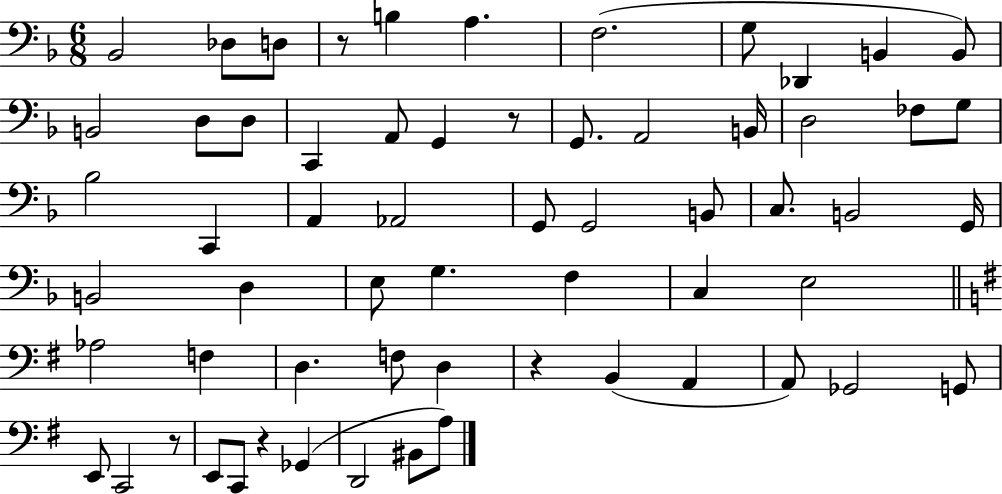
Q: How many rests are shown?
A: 5